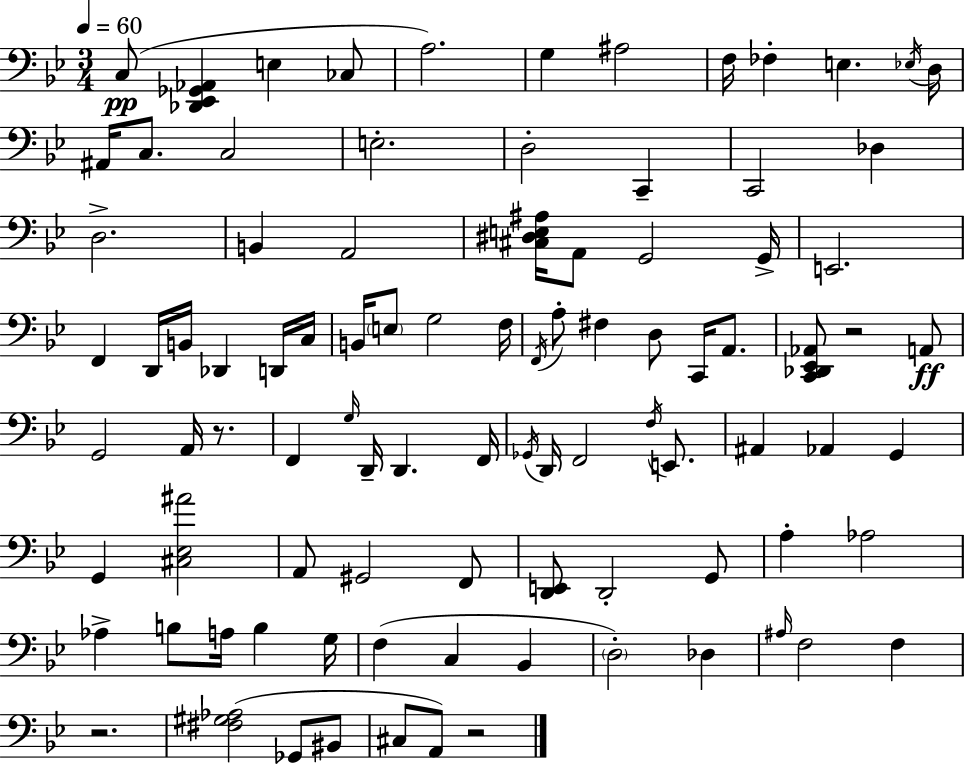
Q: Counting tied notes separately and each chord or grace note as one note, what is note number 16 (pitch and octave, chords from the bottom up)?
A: E3